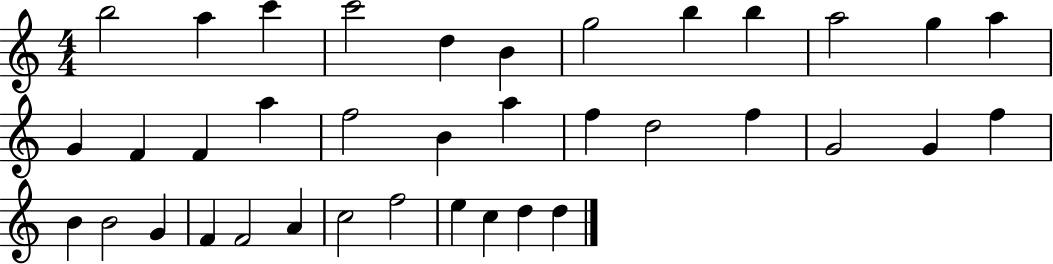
B5/h A5/q C6/q C6/h D5/q B4/q G5/h B5/q B5/q A5/h G5/q A5/q G4/q F4/q F4/q A5/q F5/h B4/q A5/q F5/q D5/h F5/q G4/h G4/q F5/q B4/q B4/h G4/q F4/q F4/h A4/q C5/h F5/h E5/q C5/q D5/q D5/q